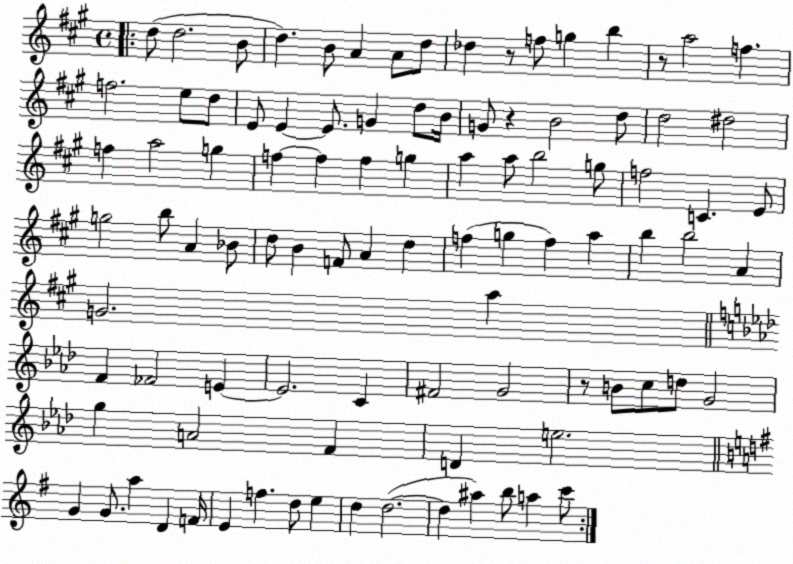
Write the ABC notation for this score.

X:1
T:
M:C
L:1/8
K:A
|: (d d6 B | d3) B A2 A d | _d2 z =f =g2 b2 | z a4 =f3 |
=f6 e d | E E2- E3/2 =G2 d B/2 | =G z2 B4 d | d4 ^d4 |
=f2 a4 =g2 | =f2- =f2 =f2 =g2 | a2 a b4 =g | =f4 =C3 E |
=g4 b A2 _B | d B2 =F A2 d2 | (=f2 =g2 =f2) a2 | b2 b4 A2 |
=G6 a2 ||
K:Ab
F2 _F4 =E2- | =E6 C2 | ^F4 G4 | z =B c =d G4 |
g2 =A4 F2 | =D2 =e6 ||
K:G
G2 G3/2 a2 D2 =F/2 | E2 =f3 d e2 | d2 (d6- | d2 ^a2) b =a2 c' :|